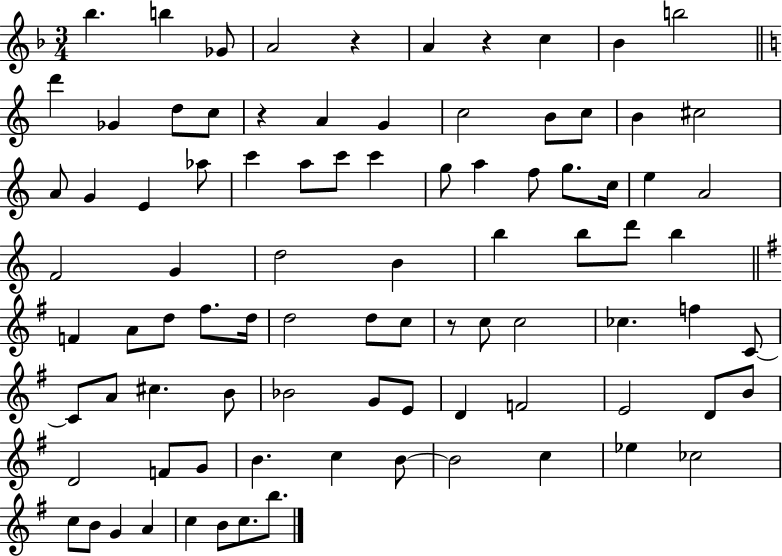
Bb5/q. B5/q Gb4/e A4/h R/q A4/q R/q C5/q Bb4/q B5/h D6/q Gb4/q D5/e C5/e R/q A4/q G4/q C5/h B4/e C5/e B4/q C#5/h A4/e G4/q E4/q Ab5/e C6/q A5/e C6/e C6/q G5/e A5/q F5/e G5/e. C5/s E5/q A4/h F4/h G4/q D5/h B4/q B5/q B5/e D6/e B5/q F4/q A4/e D5/e F#5/e. D5/s D5/h D5/e C5/e R/e C5/e C5/h Cb5/q. F5/q C4/e C4/e A4/e C#5/q. B4/e Bb4/h G4/e E4/e D4/q F4/h E4/h D4/e B4/e D4/h F4/e G4/e B4/q. C5/q B4/e B4/h C5/q Eb5/q Cb5/h C5/e B4/e G4/q A4/q C5/q B4/e C5/e. B5/e.